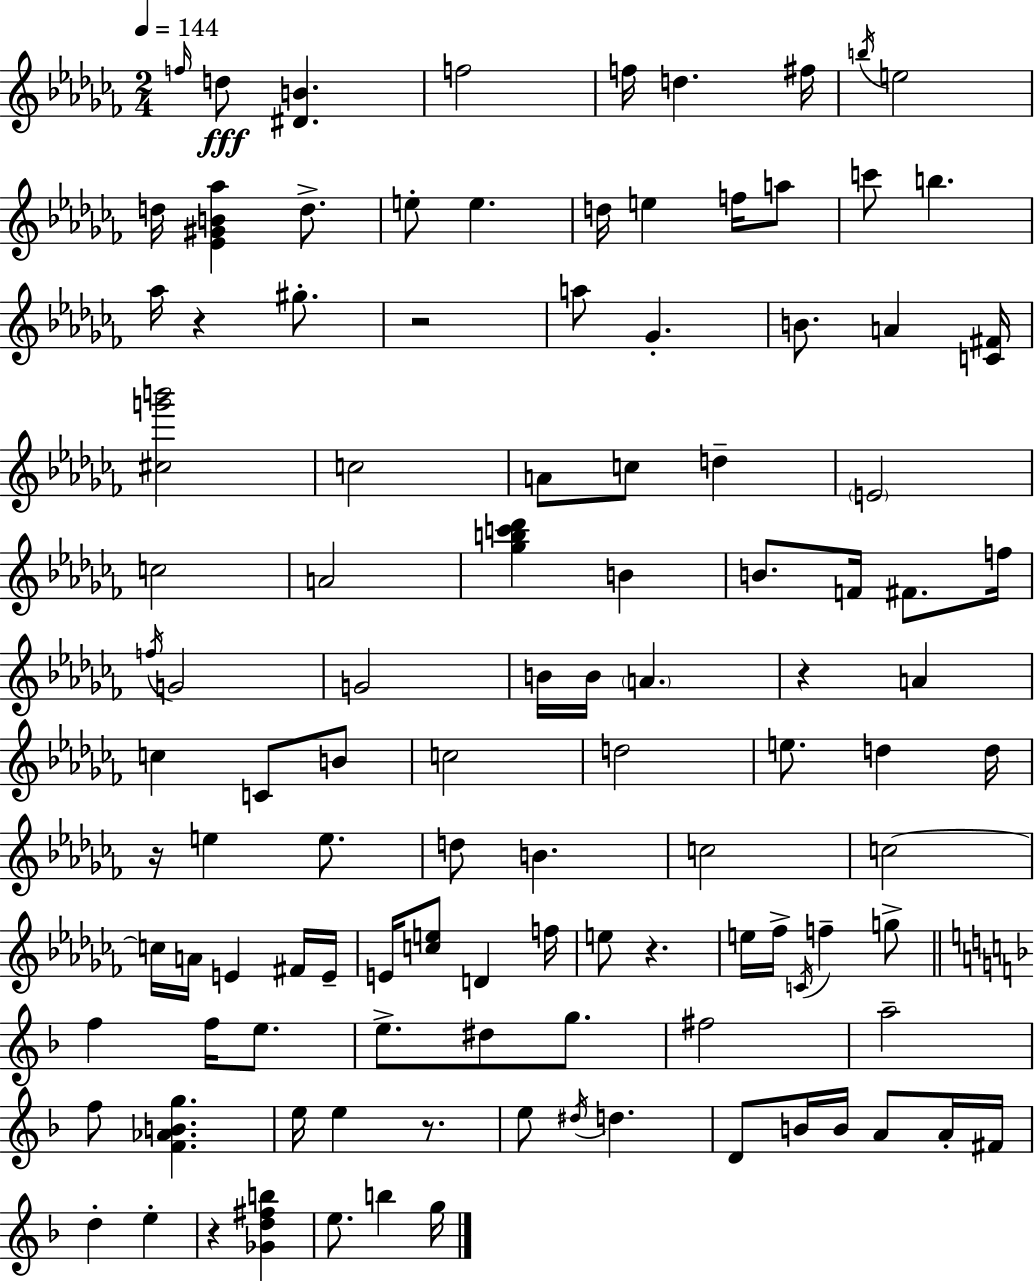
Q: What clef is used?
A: treble